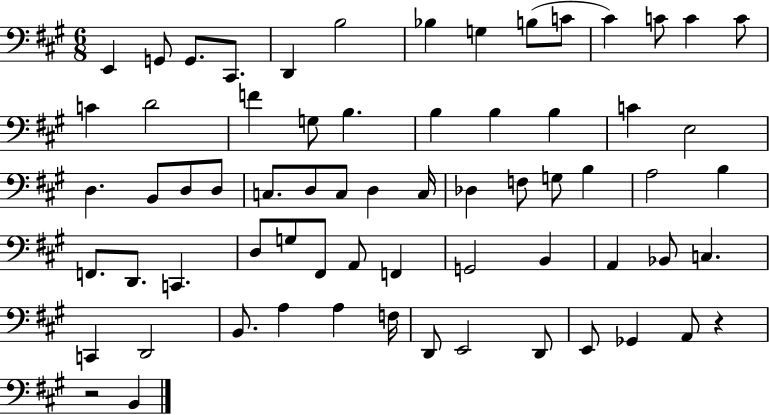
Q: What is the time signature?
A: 6/8